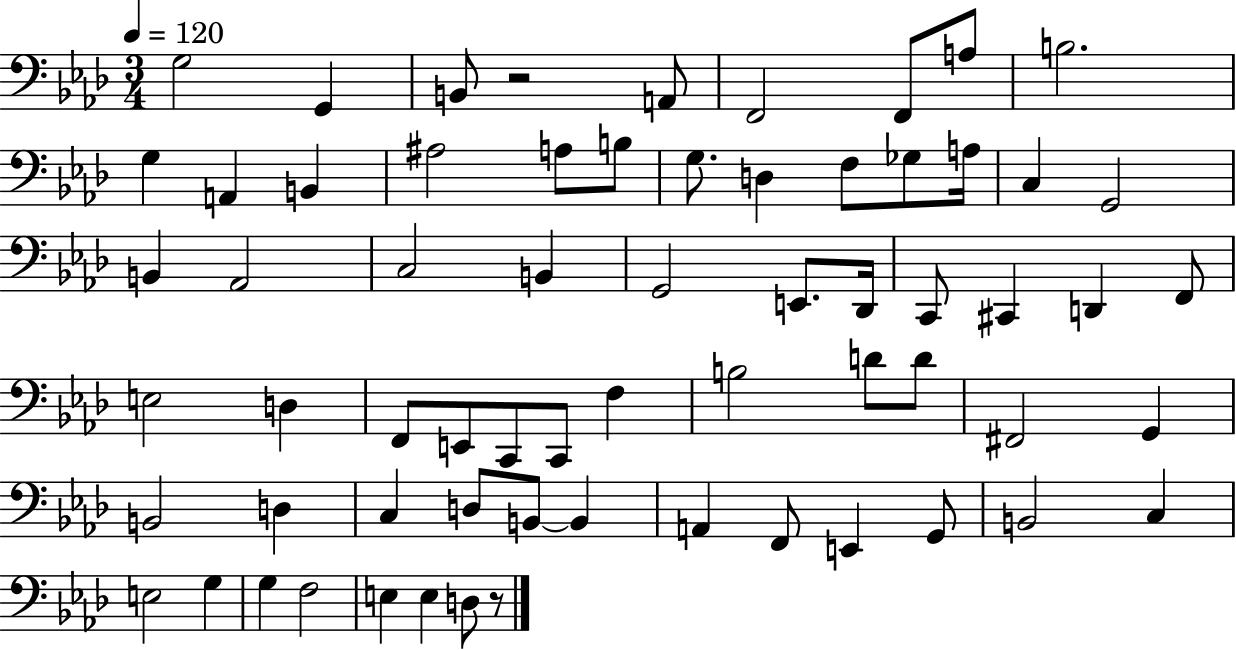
X:1
T:
M:3/4
L:1/8
Q:1/4=120
K:Ab clef=bass
G,4 G,,2 | =B,, z4 =A,, | F,,4 F,, =A, | =B,6 |
G,2 =A,,2 =B,,2 | ^A,4 =A, =B, | G,3/2 =D,2 F, _G, =A,/2 | C,2 G,,4 |
=B,,2 A,,4 | C,4 =B,,2 | G,,4 =E,,3/2 D,,/2 | C,, ^C,,2 =D,,2 F,, |
=E,4 =D,2 | F,, =E,, C,, C,, F,2 | =B,4 =D =D | ^F,,4 G,,2 |
=B,,4 =D,2 | C,2 =D, =B,,- =B,,2 | =A,,2 F,, =E,,2 G,, | =B,,4 C,2 |
=E,4 G,2 | G,2 F,4 | =E,2 =E,2 =D, z |]